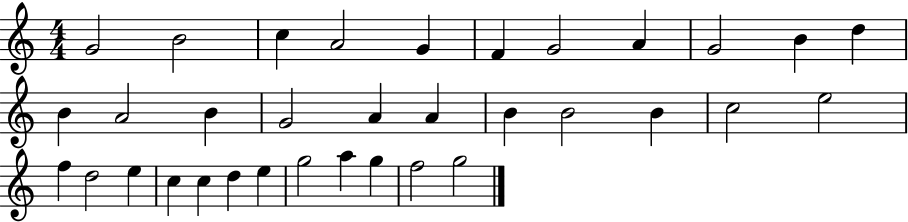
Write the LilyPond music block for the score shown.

{
  \clef treble
  \numericTimeSignature
  \time 4/4
  \key c \major
  g'2 b'2 | c''4 a'2 g'4 | f'4 g'2 a'4 | g'2 b'4 d''4 | \break b'4 a'2 b'4 | g'2 a'4 a'4 | b'4 b'2 b'4 | c''2 e''2 | \break f''4 d''2 e''4 | c''4 c''4 d''4 e''4 | g''2 a''4 g''4 | f''2 g''2 | \break \bar "|."
}